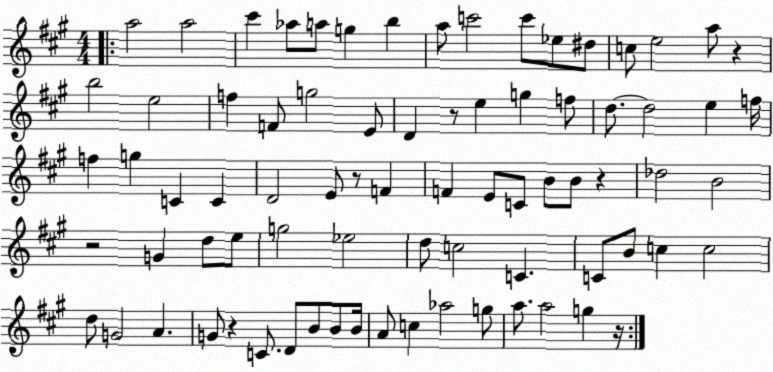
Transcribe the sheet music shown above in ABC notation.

X:1
T:
M:4/4
L:1/8
K:A
|: a4 a4 | c'2 _a =a =g2 b2 | a =c'4 =c' _e ^d | =c e4 a z2 |
b4 e4 | =f2 =F =g4 E | D2 z e2 =g2 =f | d3/2- d4 e2 =f/2 |
=f2 =g2 =C2 =C2 | D4 E z =F2 | =F2 E =C B B z2 | _d4 B4 |
z4 =G2 d e | =g4 _e4 | d =c4 =C3 | =C B =c2 =c4 |
d =G4 A3 | =G z2 =C3/2 D B B B/2 | A =c2 _a4 =g | a3/2 a4 =g2 z/2 :|